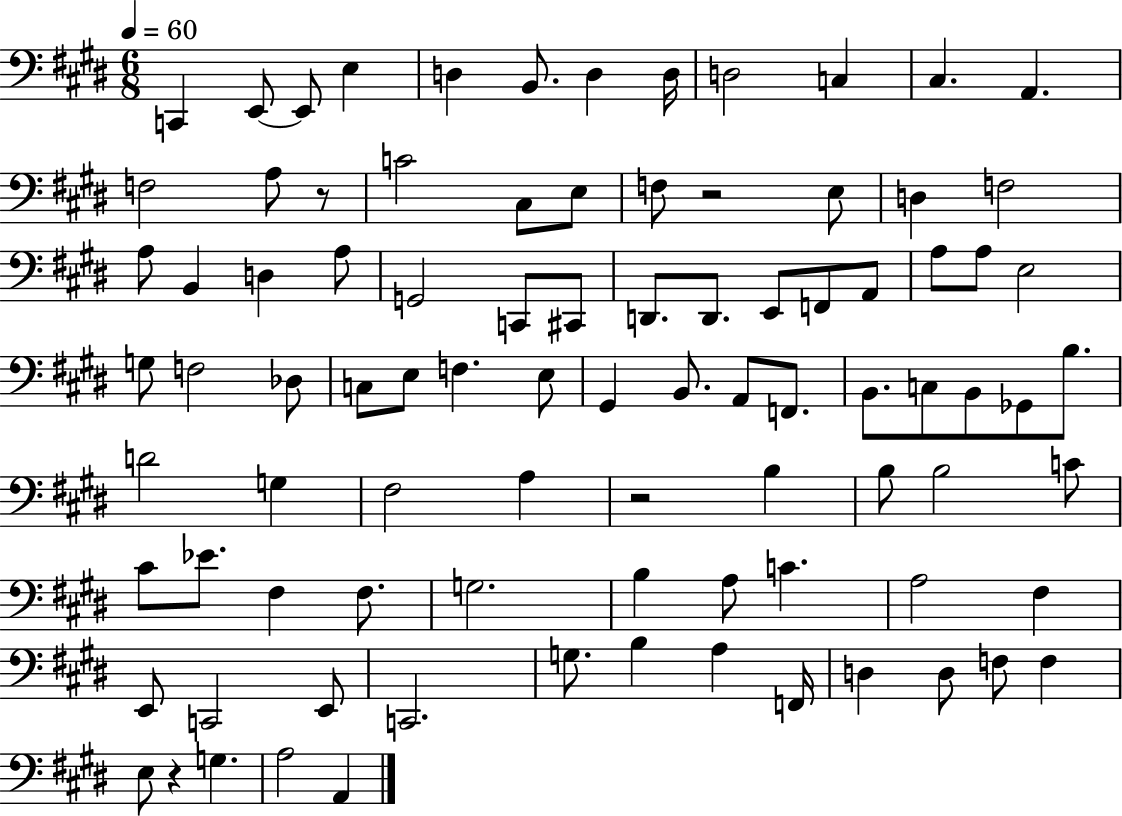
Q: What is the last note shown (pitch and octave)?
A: A2